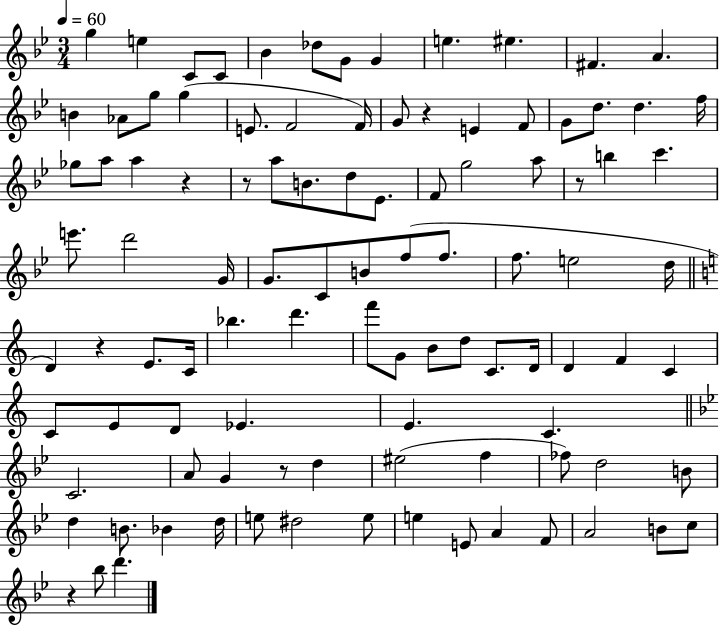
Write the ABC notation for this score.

X:1
T:
M:3/4
L:1/8
Q:1/4=60
K:Bb
g2 =e2 C C | B2 _d G G2 | =e3 ^e3 | ^F3 A3 |
=B2 _A g (g2 | =E3/2 F4 F/2) | G z2 =E2 F | G d3/2 d3 f/2 |
_g a a2 z2 | z a =B3/2 d E3/2 | F g4 a | z =b2 c'3 |
=e'3/2 d'4 G/2 | G3/2 C =B (f f3/2 | f3/2 =e4 d/2 ||
K:C
D2) z2 E3/2 C/2 | _b3 d'3 | f' G B d C3/2 D/2 | D2 F2 C2 |
C E D _E3 | E3 C3 ||
K:Bb
C6 | A G2 z d2 | (^e4 f2 | _f) d4 =B |
d2 =B3/2 _B2 d/2 | =e ^d4 =e | =e2 =E A2 F | A4 =B c |
z2 b d'3 |]